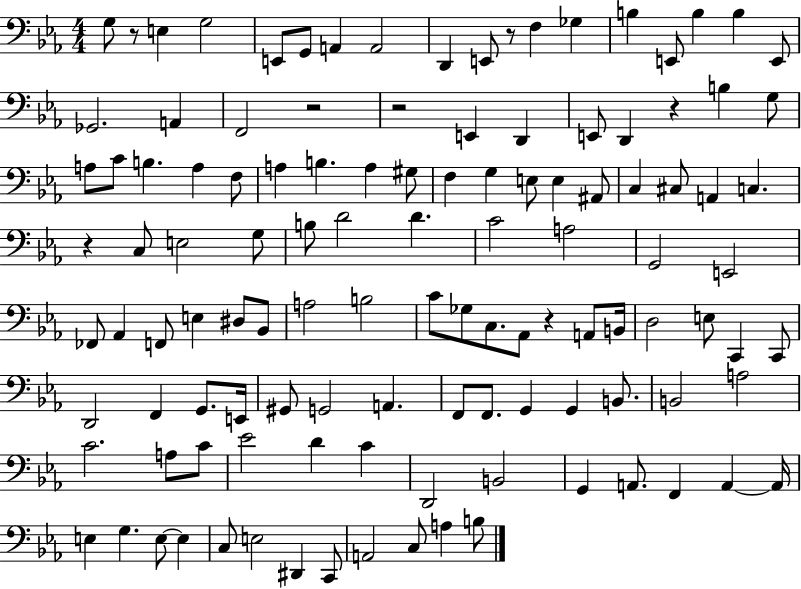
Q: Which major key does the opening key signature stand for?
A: Eb major